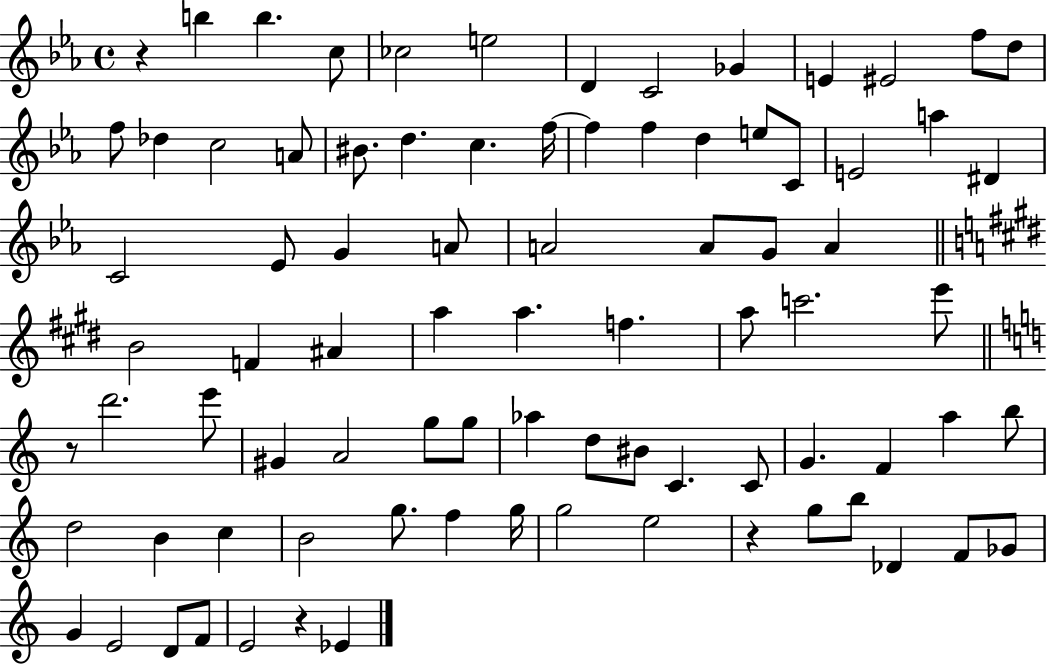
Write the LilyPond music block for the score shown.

{
  \clef treble
  \time 4/4
  \defaultTimeSignature
  \key ees \major
  r4 b''4 b''4. c''8 | ces''2 e''2 | d'4 c'2 ges'4 | e'4 eis'2 f''8 d''8 | \break f''8 des''4 c''2 a'8 | bis'8. d''4. c''4. f''16~ | f''4 f''4 d''4 e''8 c'8 | e'2 a''4 dis'4 | \break c'2 ees'8 g'4 a'8 | a'2 a'8 g'8 a'4 | \bar "||" \break \key e \major b'2 f'4 ais'4 | a''4 a''4. f''4. | a''8 c'''2. e'''8 | \bar "||" \break \key c \major r8 d'''2. e'''8 | gis'4 a'2 g''8 g''8 | aes''4 d''8 bis'8 c'4. c'8 | g'4. f'4 a''4 b''8 | \break d''2 b'4 c''4 | b'2 g''8. f''4 g''16 | g''2 e''2 | r4 g''8 b''8 des'4 f'8 ges'8 | \break g'4 e'2 d'8 f'8 | e'2 r4 ees'4 | \bar "|."
}